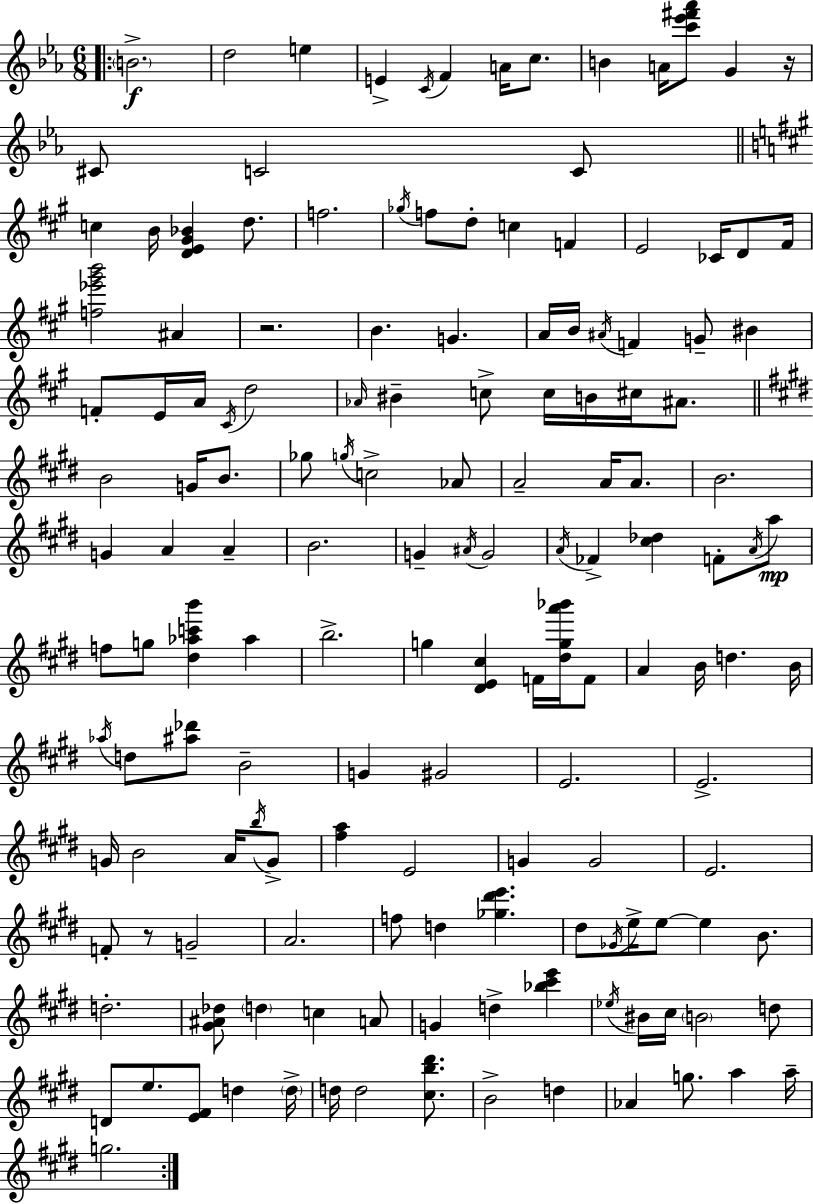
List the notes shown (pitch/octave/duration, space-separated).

B4/h. D5/h E5/q E4/q {C4/s} F4/q A4/s C5/e. B4/q A4/s [C6,Eb6,F#6,Ab6]/e G4/q R/s C#4/e C4/h C4/e C5/q B4/s [D4,E4,G#4,Bb4]/q D5/e. F5/h. {Gb5/s} F5/e D5/e C5/q F4/q E4/h Cb4/s D4/e F#4/s [F5,Eb6,G#6,B6]/h A#4/q R/h. B4/q. G4/q. A4/s B4/s {A#4/s} F4/q G4/e B#4/q F4/e E4/s A4/s {C#4/s} D5/h {Ab4/s} B#4/q C5/e C5/s B4/s C#5/s A#4/e. B4/h G4/s B4/e. Gb5/e {G5/s} C5/h Ab4/e A4/h A4/s A4/e. B4/h. G4/q A4/q A4/q B4/h. G4/q {A#4/s} G4/h {A4/s} Fb4/q [C#5,Db5]/q F4/e {A4/s} A5/e F5/e G5/e [D#5,Ab5,C6,B6]/q Ab5/q B5/h. G5/q [D#4,E4,C#5]/q F4/s [D#5,G5,A6,Bb6]/s F4/e A4/q B4/s D5/q. B4/s {Ab5/s} D5/e [A#5,Db6]/e B4/h G4/q G#4/h E4/h. E4/h. G4/s B4/h A4/s {B5/s} G4/e [F#5,A5]/q E4/h G4/q G4/h E4/h. F4/e R/e G4/h A4/h. F5/e D5/q [Gb5,D#6,E6]/q. D#5/e {Gb4/s} E5/s E5/e E5/q B4/e. D5/h. [G#4,A#4,Db5]/e D5/q C5/q A4/e G4/q D5/q [Bb5,C#6,E6]/q {Eb5/s} B#4/s C#5/s B4/h D5/e D4/e E5/e. [E4,F#4]/e D5/q D5/s D5/s D5/h [C#5,B5,D#6]/e. B4/h D5/q Ab4/q G5/e. A5/q A5/s G5/h.